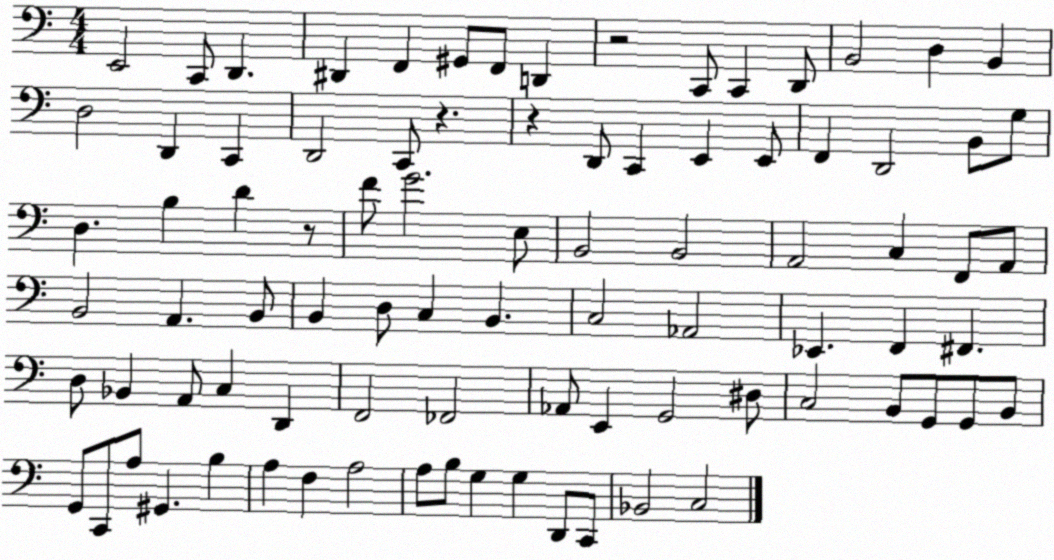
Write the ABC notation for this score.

X:1
T:
M:4/4
L:1/8
K:C clef=bass
E,,4 C,, D,,3 | ^D,,2 F,,2 ^G,, F,, =D,,2 | z4 C,, C,,2 D,, | B,,4 D,2 B,,2 |
D,4 D,,2 C,,2 | D,,4 C,, z3 | z2 D,, C,,2 E,,2 E,, | F,,2 D,,4 B,, G, |
D,3 B,2 D2 z | F G6 E, | B,,4 B,,4 | A,,4 C,2 F,, A,, |
B,,4 A,,3 B,, | B,,2 D, C,2 B,,3 | C,4 _A,,4 | _E,,3 F,,2 ^F,,3 |
D, _B,,2 A,, C,2 D,,2 | F,,4 _F,,4 | _A,, E,,2 G,,4 ^D, | C,4 B,, G,, G,, B,, |
G,, C,, A, ^G,,3 B,2 | A,2 F,2 A,4 | A, B, G,2 G,2 D,, C,, | _B,,4 C,4 |]